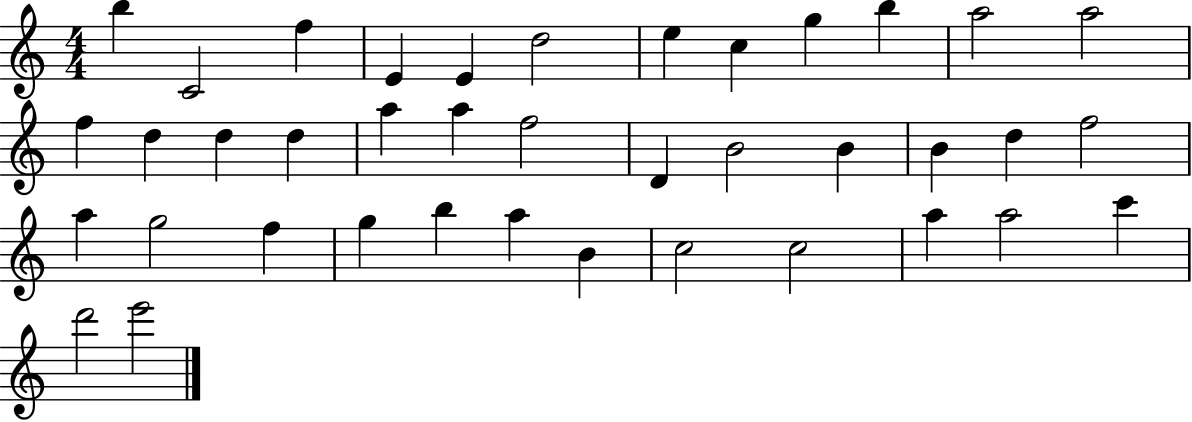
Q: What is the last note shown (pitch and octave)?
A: E6